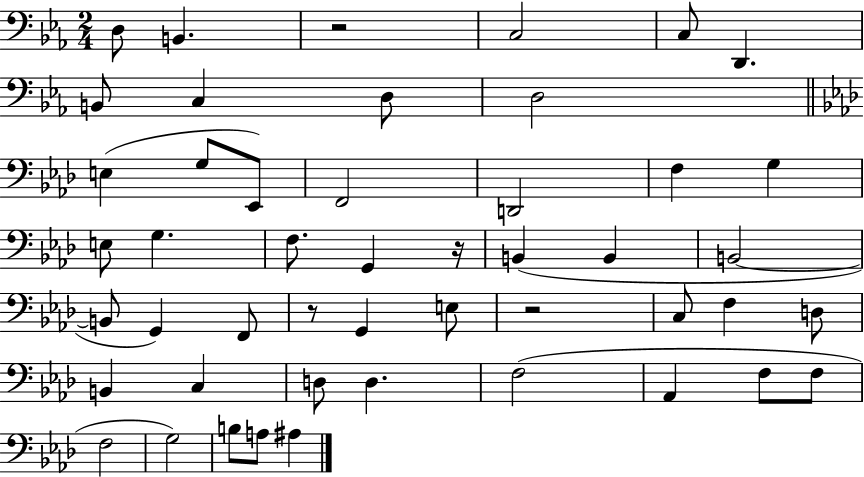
D3/e B2/q. R/h C3/h C3/e D2/q. B2/e C3/q D3/e D3/h E3/q G3/e Eb2/e F2/h D2/h F3/q G3/q E3/e G3/q. F3/e. G2/q R/s B2/q B2/q B2/h B2/e G2/q F2/e R/e G2/q E3/e R/h C3/e F3/q D3/e B2/q C3/q D3/e D3/q. F3/h Ab2/q F3/e F3/e F3/h G3/h B3/e A3/e A#3/q